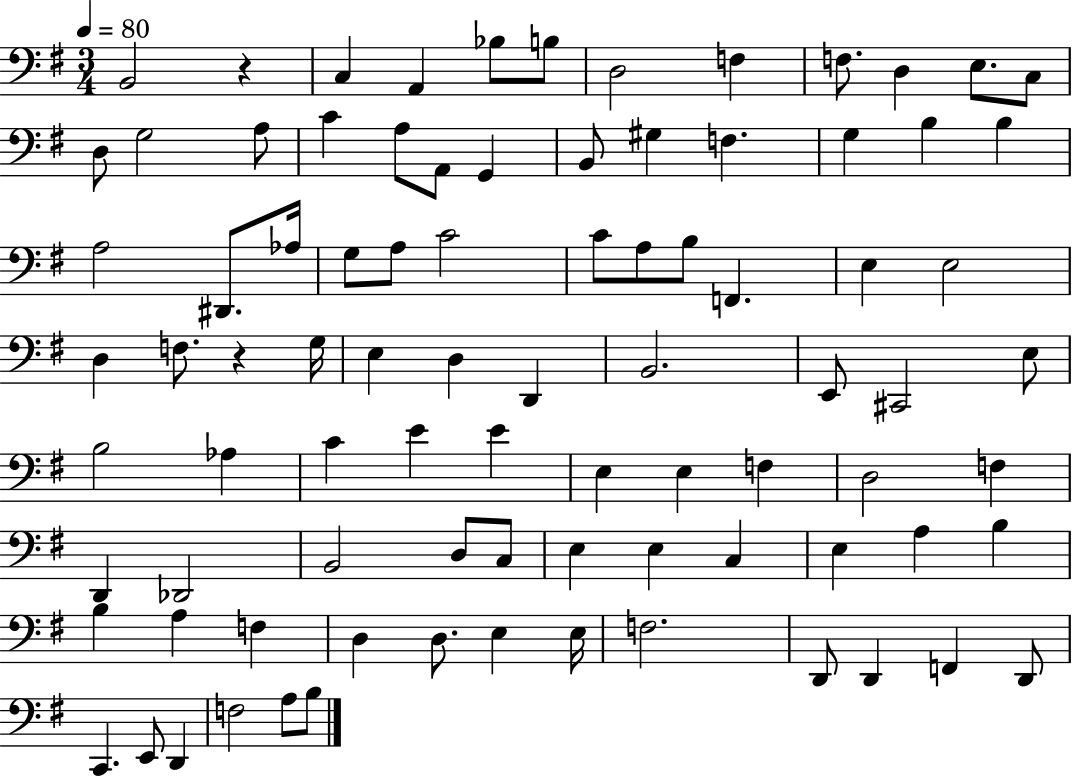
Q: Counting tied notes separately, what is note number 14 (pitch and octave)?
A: A3